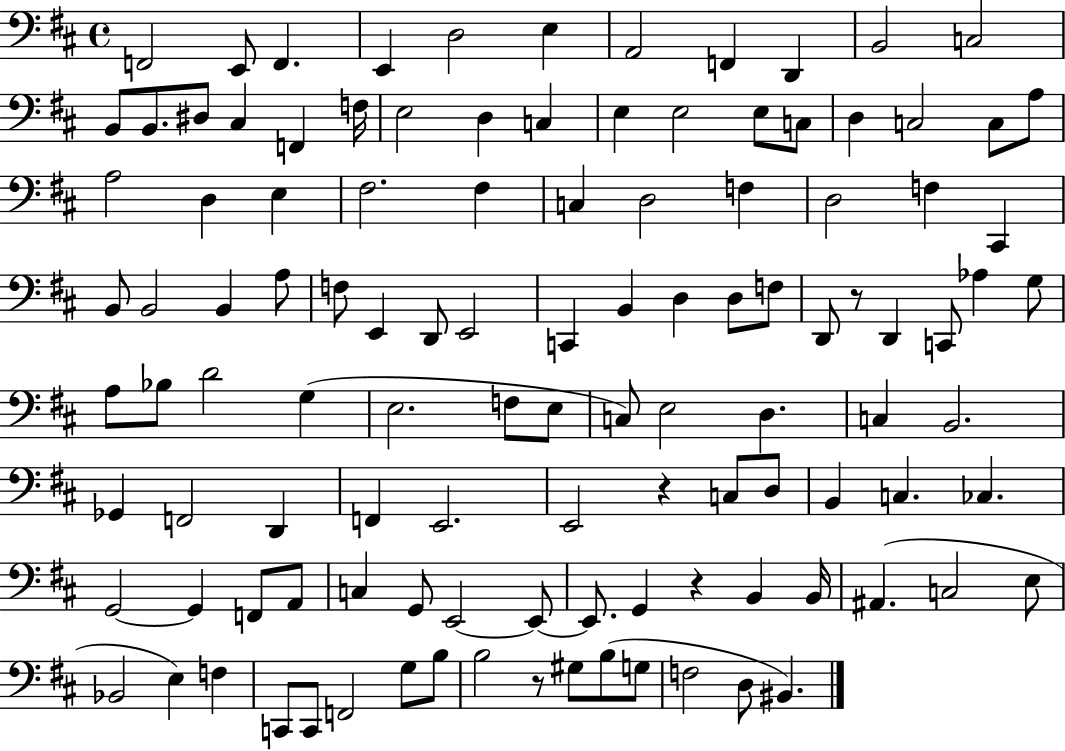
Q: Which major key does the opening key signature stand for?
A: D major